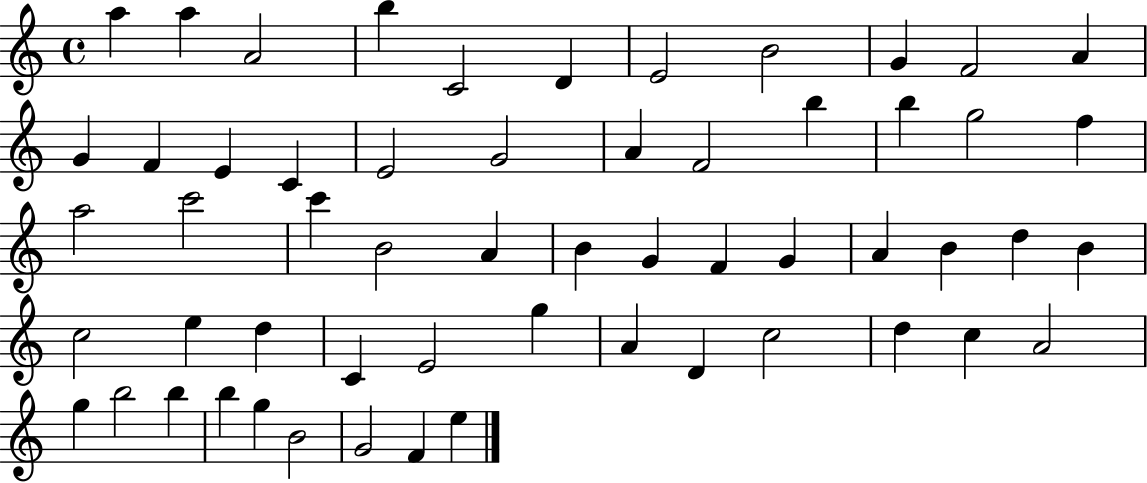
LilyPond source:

{
  \clef treble
  \time 4/4
  \defaultTimeSignature
  \key c \major
  a''4 a''4 a'2 | b''4 c'2 d'4 | e'2 b'2 | g'4 f'2 a'4 | \break g'4 f'4 e'4 c'4 | e'2 g'2 | a'4 f'2 b''4 | b''4 g''2 f''4 | \break a''2 c'''2 | c'''4 b'2 a'4 | b'4 g'4 f'4 g'4 | a'4 b'4 d''4 b'4 | \break c''2 e''4 d''4 | c'4 e'2 g''4 | a'4 d'4 c''2 | d''4 c''4 a'2 | \break g''4 b''2 b''4 | b''4 g''4 b'2 | g'2 f'4 e''4 | \bar "|."
}